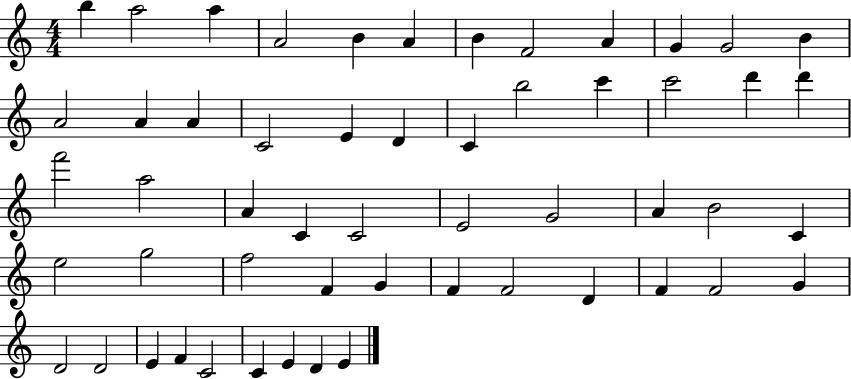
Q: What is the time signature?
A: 4/4